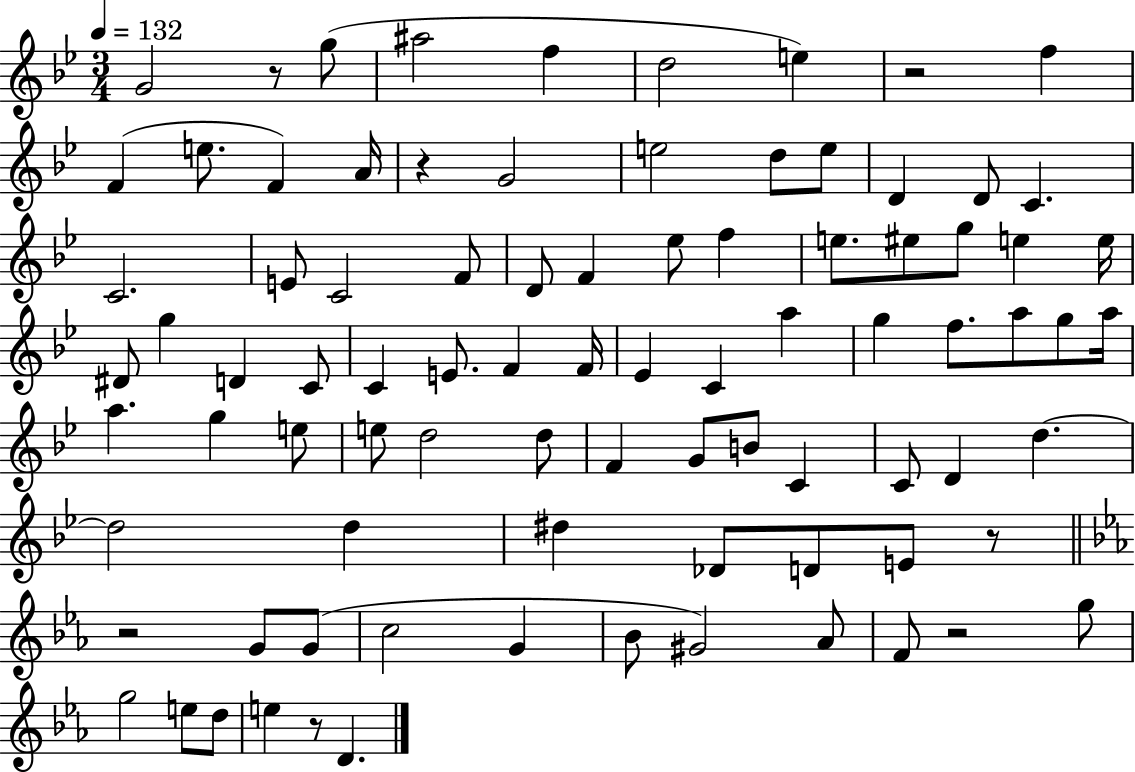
{
  \clef treble
  \numericTimeSignature
  \time 3/4
  \key bes \major
  \tempo 4 = 132
  g'2 r8 g''8( | ais''2 f''4 | d''2 e''4) | r2 f''4 | \break f'4( e''8. f'4) a'16 | r4 g'2 | e''2 d''8 e''8 | d'4 d'8 c'4. | \break c'2. | e'8 c'2 f'8 | d'8 f'4 ees''8 f''4 | e''8. eis''8 g''8 e''4 e''16 | \break dis'8 g''4 d'4 c'8 | c'4 e'8. f'4 f'16 | ees'4 c'4 a''4 | g''4 f''8. a''8 g''8 a''16 | \break a''4. g''4 e''8 | e''8 d''2 d''8 | f'4 g'8 b'8 c'4 | c'8 d'4 d''4.~ | \break d''2 d''4 | dis''4 des'8 d'8 e'8 r8 | \bar "||" \break \key ees \major r2 g'8 g'8( | c''2 g'4 | bes'8 gis'2) aes'8 | f'8 r2 g''8 | \break g''2 e''8 d''8 | e''4 r8 d'4. | \bar "|."
}